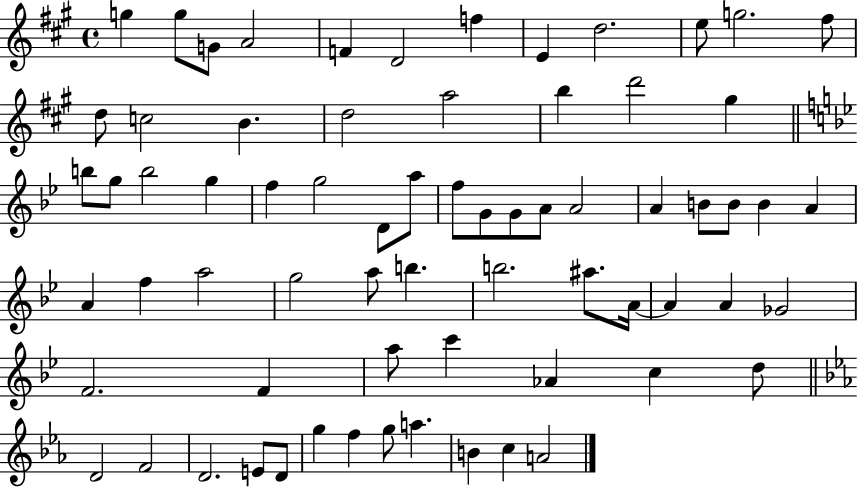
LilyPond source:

{
  \clef treble
  \time 4/4
  \defaultTimeSignature
  \key a \major
  g''4 g''8 g'8 a'2 | f'4 d'2 f''4 | e'4 d''2. | e''8 g''2. fis''8 | \break d''8 c''2 b'4. | d''2 a''2 | b''4 d'''2 gis''4 | \bar "||" \break \key bes \major b''8 g''8 b''2 g''4 | f''4 g''2 d'8 a''8 | f''8 g'8 g'8 a'8 a'2 | a'4 b'8 b'8 b'4 a'4 | \break a'4 f''4 a''2 | g''2 a''8 b''4. | b''2. ais''8. a'16~ | a'4 a'4 ges'2 | \break f'2. f'4 | a''8 c'''4 aes'4 c''4 d''8 | \bar "||" \break \key ees \major d'2 f'2 | d'2. e'8 d'8 | g''4 f''4 g''8 a''4. | b'4 c''4 a'2 | \break \bar "|."
}